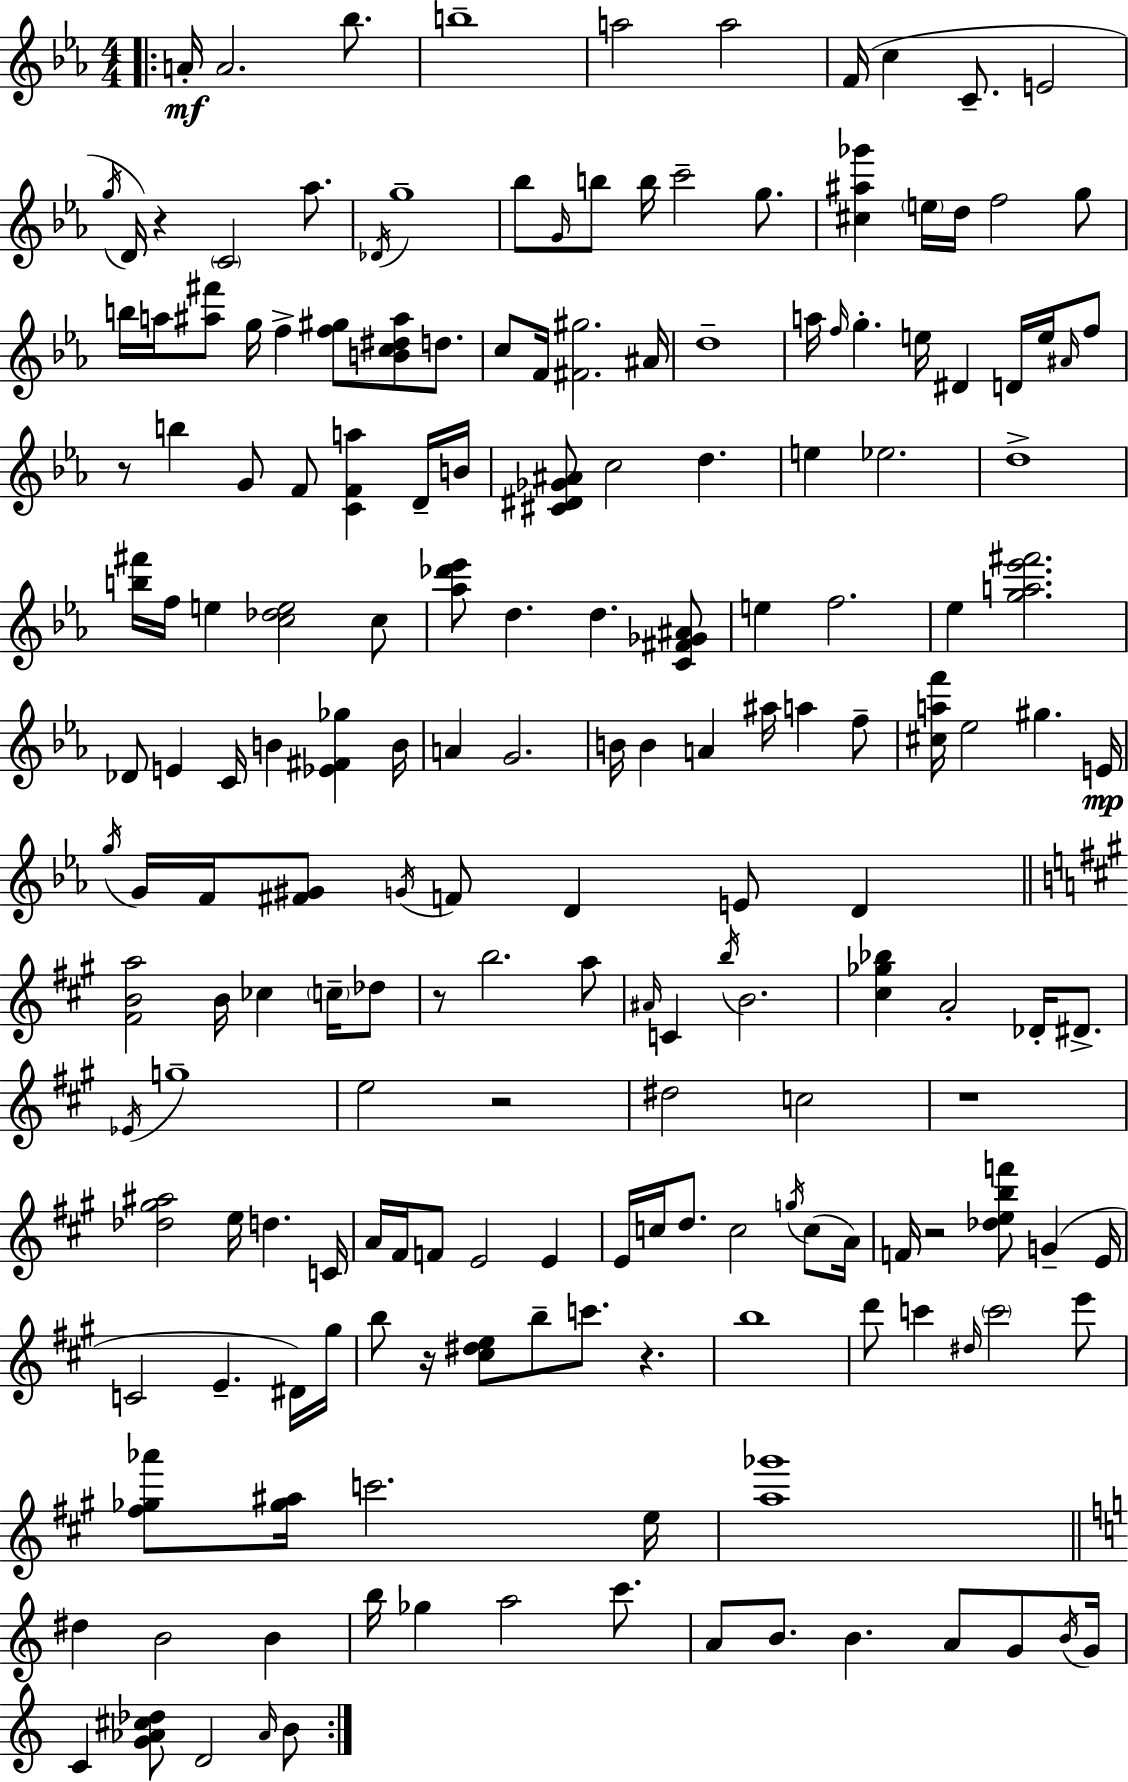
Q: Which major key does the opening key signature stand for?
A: Eb major